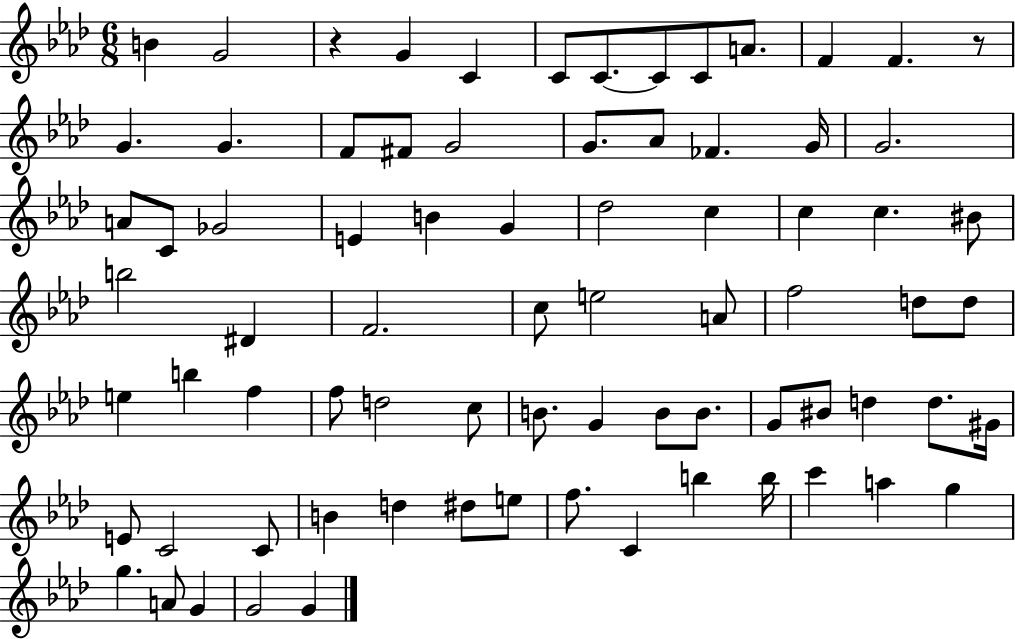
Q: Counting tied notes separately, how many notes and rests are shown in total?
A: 77